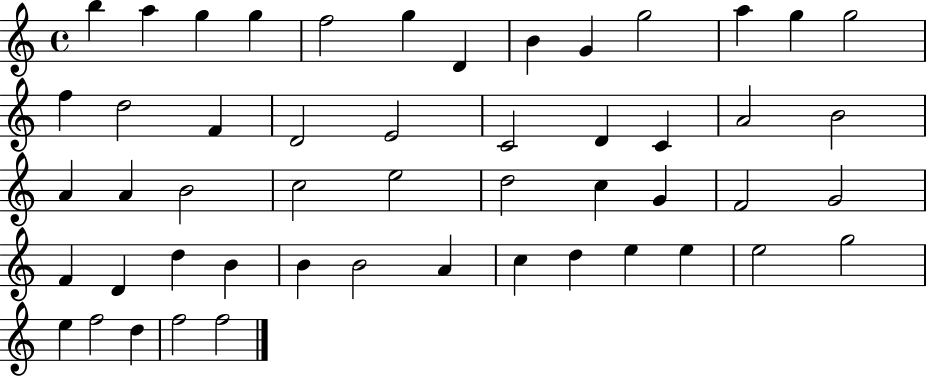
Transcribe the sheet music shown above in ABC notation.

X:1
T:
M:C
L:1/8
K:C
b2 a2 g2 g2 | f4 g2 D2 | B2 G2 g4 | a2 g2 g4 |
f2 d4 F2 | D4 E4 | C4 D2 C2 | A4 B4 |
A2 A2 B4 | c4 e4 | d4 c2 G2 | F4 G4 |
F2 D2 d2 B2 | B2 B4 A2 | c2 d2 e2 e2 | e4 g4 |
e2 f4 d2 | f4 f4 |]